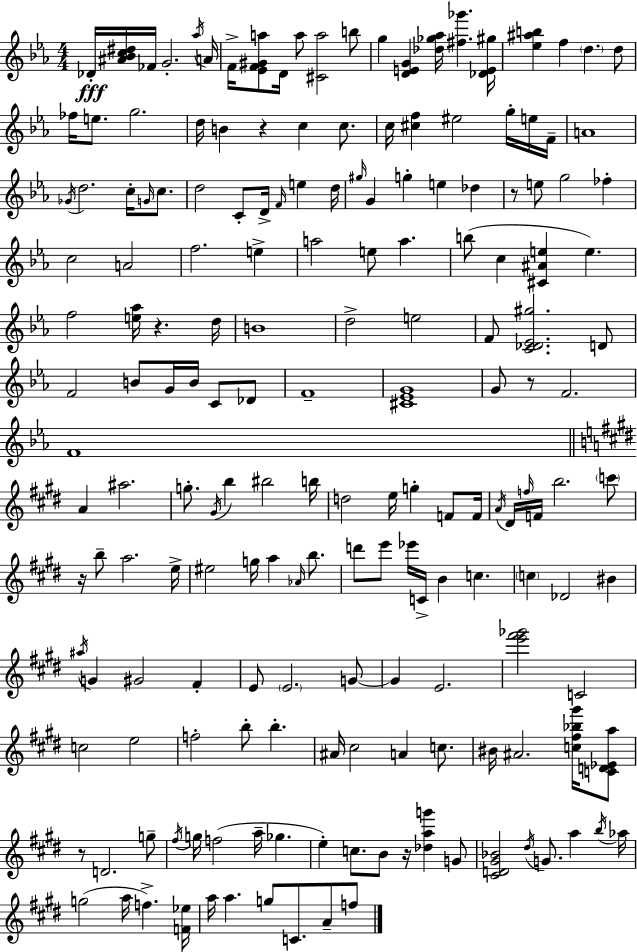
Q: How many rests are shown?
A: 7